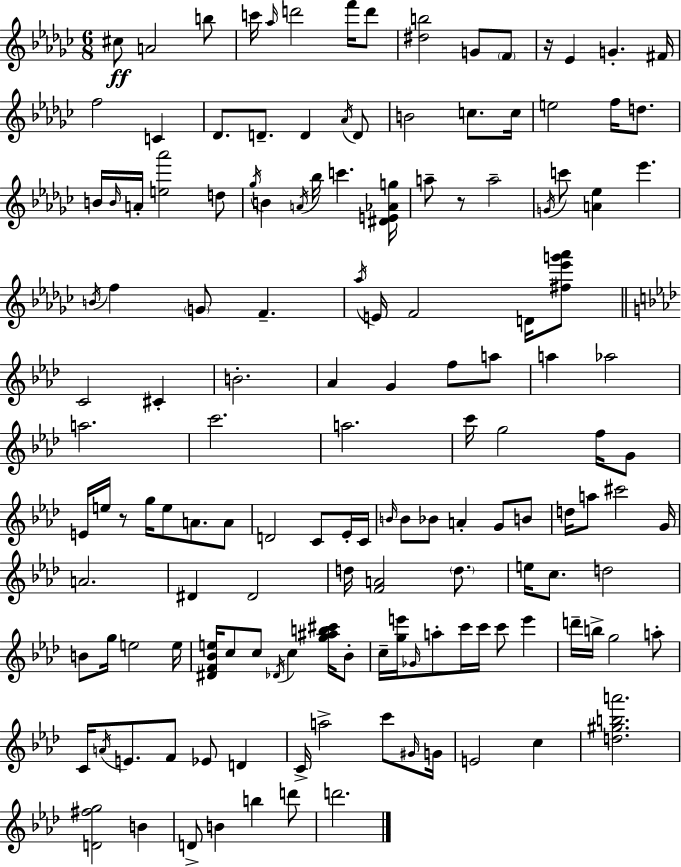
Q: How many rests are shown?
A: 3